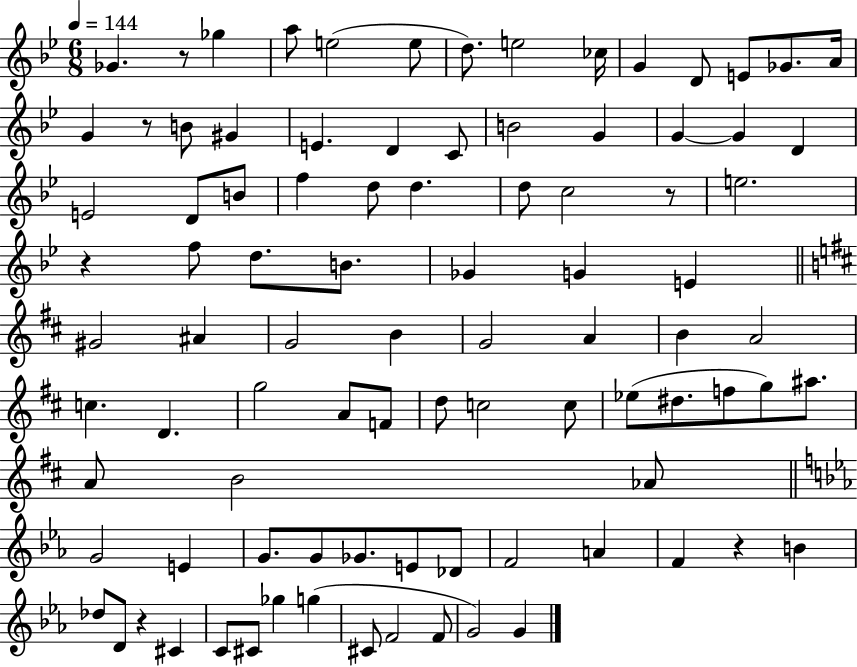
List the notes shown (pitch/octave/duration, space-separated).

Gb4/q. R/e Gb5/q A5/e E5/h E5/e D5/e. E5/h Cb5/s G4/q D4/e E4/e Gb4/e. A4/s G4/q R/e B4/e G#4/q E4/q. D4/q C4/e B4/h G4/q G4/q G4/q D4/q E4/h D4/e B4/e F5/q D5/e D5/q. D5/e C5/h R/e E5/h. R/q F5/e D5/e. B4/e. Gb4/q G4/q E4/q G#4/h A#4/q G4/h B4/q G4/h A4/q B4/q A4/h C5/q. D4/q. G5/h A4/e F4/e D5/e C5/h C5/e Eb5/e D#5/e. F5/e G5/e A#5/e. A4/e B4/h Ab4/e G4/h E4/q G4/e. G4/e Gb4/e. E4/e Db4/e F4/h A4/q F4/q R/q B4/q Db5/e D4/e R/q C#4/q C4/e C#4/e Gb5/q G5/q C#4/e F4/h F4/e G4/h G4/q